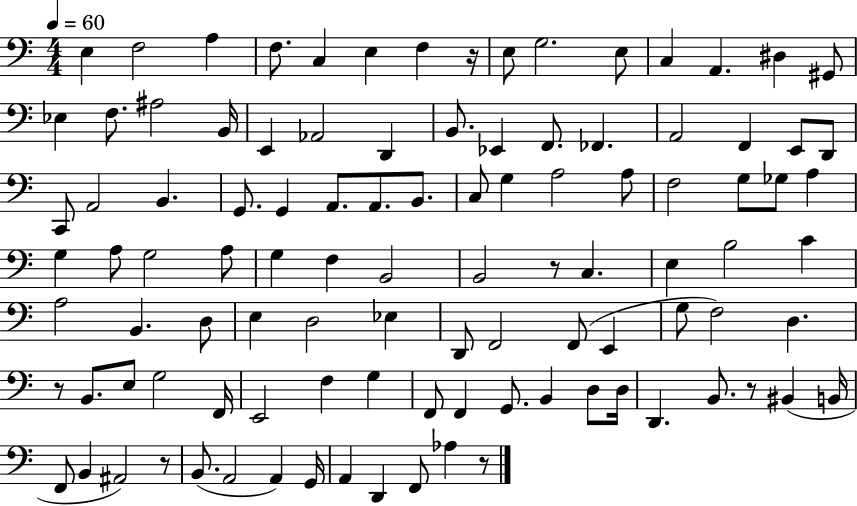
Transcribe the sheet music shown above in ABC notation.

X:1
T:
M:4/4
L:1/8
Q:1/4=60
K:C clef=bass
E,2 F,4 A,2 | F,3/2 C,2 E,2 F,2 z/2 | E, G,6 E, | C,2 A,,3 ^D,2 ^G,, |
_E,2 F,3/2 ^A,4 B,,/2 | E,,2 _A,,4 D,,2 | B,,3/2 _E,,2 F,,3/2 _F,,3 | A,,4 F,,2 E,, D,, |
C,, A,,4 B,,3 | G,,3/2 G,,2 A,,3/2 A,,3/2 B,,3/2 | C, G,2 A,4 A, | F,4 G, _G, A,2 |
G,2 A, G,4 A, | G,2 F,2 B,,4 | B,,4 z C,3 | E,2 B,4 C2 |
A,4 B,,3 D, | E,2 D,4 _E,2 | D,, F,,4 (F,, E,,2 | G, F,4) D,3 |
z B,,3/2 E, G,4 F,,/2 | E,,4 F,2 G,2 | F,, F,,2 G,,3/2 B,,2 D, D,/2 | D,,3 B,,3/2 z (^B,,2 =B,,/2 |
F,, B,,2 ^A,,4) z | (B,,3/2 A,,4 A,,2) G,,/2 | A,,2 D,,2 F,, _A,2 z |]